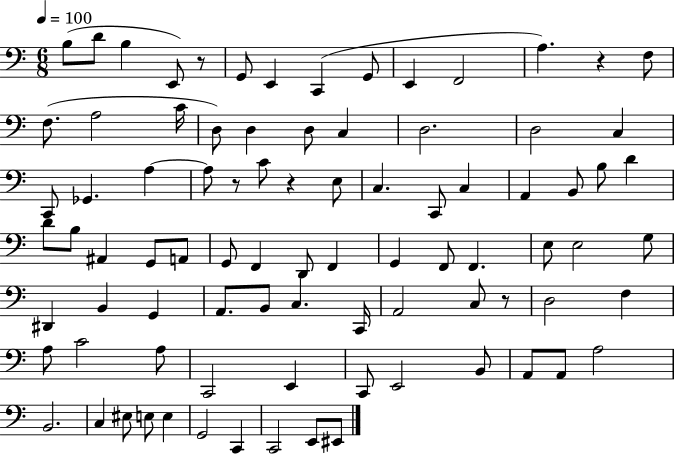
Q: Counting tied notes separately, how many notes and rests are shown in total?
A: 87